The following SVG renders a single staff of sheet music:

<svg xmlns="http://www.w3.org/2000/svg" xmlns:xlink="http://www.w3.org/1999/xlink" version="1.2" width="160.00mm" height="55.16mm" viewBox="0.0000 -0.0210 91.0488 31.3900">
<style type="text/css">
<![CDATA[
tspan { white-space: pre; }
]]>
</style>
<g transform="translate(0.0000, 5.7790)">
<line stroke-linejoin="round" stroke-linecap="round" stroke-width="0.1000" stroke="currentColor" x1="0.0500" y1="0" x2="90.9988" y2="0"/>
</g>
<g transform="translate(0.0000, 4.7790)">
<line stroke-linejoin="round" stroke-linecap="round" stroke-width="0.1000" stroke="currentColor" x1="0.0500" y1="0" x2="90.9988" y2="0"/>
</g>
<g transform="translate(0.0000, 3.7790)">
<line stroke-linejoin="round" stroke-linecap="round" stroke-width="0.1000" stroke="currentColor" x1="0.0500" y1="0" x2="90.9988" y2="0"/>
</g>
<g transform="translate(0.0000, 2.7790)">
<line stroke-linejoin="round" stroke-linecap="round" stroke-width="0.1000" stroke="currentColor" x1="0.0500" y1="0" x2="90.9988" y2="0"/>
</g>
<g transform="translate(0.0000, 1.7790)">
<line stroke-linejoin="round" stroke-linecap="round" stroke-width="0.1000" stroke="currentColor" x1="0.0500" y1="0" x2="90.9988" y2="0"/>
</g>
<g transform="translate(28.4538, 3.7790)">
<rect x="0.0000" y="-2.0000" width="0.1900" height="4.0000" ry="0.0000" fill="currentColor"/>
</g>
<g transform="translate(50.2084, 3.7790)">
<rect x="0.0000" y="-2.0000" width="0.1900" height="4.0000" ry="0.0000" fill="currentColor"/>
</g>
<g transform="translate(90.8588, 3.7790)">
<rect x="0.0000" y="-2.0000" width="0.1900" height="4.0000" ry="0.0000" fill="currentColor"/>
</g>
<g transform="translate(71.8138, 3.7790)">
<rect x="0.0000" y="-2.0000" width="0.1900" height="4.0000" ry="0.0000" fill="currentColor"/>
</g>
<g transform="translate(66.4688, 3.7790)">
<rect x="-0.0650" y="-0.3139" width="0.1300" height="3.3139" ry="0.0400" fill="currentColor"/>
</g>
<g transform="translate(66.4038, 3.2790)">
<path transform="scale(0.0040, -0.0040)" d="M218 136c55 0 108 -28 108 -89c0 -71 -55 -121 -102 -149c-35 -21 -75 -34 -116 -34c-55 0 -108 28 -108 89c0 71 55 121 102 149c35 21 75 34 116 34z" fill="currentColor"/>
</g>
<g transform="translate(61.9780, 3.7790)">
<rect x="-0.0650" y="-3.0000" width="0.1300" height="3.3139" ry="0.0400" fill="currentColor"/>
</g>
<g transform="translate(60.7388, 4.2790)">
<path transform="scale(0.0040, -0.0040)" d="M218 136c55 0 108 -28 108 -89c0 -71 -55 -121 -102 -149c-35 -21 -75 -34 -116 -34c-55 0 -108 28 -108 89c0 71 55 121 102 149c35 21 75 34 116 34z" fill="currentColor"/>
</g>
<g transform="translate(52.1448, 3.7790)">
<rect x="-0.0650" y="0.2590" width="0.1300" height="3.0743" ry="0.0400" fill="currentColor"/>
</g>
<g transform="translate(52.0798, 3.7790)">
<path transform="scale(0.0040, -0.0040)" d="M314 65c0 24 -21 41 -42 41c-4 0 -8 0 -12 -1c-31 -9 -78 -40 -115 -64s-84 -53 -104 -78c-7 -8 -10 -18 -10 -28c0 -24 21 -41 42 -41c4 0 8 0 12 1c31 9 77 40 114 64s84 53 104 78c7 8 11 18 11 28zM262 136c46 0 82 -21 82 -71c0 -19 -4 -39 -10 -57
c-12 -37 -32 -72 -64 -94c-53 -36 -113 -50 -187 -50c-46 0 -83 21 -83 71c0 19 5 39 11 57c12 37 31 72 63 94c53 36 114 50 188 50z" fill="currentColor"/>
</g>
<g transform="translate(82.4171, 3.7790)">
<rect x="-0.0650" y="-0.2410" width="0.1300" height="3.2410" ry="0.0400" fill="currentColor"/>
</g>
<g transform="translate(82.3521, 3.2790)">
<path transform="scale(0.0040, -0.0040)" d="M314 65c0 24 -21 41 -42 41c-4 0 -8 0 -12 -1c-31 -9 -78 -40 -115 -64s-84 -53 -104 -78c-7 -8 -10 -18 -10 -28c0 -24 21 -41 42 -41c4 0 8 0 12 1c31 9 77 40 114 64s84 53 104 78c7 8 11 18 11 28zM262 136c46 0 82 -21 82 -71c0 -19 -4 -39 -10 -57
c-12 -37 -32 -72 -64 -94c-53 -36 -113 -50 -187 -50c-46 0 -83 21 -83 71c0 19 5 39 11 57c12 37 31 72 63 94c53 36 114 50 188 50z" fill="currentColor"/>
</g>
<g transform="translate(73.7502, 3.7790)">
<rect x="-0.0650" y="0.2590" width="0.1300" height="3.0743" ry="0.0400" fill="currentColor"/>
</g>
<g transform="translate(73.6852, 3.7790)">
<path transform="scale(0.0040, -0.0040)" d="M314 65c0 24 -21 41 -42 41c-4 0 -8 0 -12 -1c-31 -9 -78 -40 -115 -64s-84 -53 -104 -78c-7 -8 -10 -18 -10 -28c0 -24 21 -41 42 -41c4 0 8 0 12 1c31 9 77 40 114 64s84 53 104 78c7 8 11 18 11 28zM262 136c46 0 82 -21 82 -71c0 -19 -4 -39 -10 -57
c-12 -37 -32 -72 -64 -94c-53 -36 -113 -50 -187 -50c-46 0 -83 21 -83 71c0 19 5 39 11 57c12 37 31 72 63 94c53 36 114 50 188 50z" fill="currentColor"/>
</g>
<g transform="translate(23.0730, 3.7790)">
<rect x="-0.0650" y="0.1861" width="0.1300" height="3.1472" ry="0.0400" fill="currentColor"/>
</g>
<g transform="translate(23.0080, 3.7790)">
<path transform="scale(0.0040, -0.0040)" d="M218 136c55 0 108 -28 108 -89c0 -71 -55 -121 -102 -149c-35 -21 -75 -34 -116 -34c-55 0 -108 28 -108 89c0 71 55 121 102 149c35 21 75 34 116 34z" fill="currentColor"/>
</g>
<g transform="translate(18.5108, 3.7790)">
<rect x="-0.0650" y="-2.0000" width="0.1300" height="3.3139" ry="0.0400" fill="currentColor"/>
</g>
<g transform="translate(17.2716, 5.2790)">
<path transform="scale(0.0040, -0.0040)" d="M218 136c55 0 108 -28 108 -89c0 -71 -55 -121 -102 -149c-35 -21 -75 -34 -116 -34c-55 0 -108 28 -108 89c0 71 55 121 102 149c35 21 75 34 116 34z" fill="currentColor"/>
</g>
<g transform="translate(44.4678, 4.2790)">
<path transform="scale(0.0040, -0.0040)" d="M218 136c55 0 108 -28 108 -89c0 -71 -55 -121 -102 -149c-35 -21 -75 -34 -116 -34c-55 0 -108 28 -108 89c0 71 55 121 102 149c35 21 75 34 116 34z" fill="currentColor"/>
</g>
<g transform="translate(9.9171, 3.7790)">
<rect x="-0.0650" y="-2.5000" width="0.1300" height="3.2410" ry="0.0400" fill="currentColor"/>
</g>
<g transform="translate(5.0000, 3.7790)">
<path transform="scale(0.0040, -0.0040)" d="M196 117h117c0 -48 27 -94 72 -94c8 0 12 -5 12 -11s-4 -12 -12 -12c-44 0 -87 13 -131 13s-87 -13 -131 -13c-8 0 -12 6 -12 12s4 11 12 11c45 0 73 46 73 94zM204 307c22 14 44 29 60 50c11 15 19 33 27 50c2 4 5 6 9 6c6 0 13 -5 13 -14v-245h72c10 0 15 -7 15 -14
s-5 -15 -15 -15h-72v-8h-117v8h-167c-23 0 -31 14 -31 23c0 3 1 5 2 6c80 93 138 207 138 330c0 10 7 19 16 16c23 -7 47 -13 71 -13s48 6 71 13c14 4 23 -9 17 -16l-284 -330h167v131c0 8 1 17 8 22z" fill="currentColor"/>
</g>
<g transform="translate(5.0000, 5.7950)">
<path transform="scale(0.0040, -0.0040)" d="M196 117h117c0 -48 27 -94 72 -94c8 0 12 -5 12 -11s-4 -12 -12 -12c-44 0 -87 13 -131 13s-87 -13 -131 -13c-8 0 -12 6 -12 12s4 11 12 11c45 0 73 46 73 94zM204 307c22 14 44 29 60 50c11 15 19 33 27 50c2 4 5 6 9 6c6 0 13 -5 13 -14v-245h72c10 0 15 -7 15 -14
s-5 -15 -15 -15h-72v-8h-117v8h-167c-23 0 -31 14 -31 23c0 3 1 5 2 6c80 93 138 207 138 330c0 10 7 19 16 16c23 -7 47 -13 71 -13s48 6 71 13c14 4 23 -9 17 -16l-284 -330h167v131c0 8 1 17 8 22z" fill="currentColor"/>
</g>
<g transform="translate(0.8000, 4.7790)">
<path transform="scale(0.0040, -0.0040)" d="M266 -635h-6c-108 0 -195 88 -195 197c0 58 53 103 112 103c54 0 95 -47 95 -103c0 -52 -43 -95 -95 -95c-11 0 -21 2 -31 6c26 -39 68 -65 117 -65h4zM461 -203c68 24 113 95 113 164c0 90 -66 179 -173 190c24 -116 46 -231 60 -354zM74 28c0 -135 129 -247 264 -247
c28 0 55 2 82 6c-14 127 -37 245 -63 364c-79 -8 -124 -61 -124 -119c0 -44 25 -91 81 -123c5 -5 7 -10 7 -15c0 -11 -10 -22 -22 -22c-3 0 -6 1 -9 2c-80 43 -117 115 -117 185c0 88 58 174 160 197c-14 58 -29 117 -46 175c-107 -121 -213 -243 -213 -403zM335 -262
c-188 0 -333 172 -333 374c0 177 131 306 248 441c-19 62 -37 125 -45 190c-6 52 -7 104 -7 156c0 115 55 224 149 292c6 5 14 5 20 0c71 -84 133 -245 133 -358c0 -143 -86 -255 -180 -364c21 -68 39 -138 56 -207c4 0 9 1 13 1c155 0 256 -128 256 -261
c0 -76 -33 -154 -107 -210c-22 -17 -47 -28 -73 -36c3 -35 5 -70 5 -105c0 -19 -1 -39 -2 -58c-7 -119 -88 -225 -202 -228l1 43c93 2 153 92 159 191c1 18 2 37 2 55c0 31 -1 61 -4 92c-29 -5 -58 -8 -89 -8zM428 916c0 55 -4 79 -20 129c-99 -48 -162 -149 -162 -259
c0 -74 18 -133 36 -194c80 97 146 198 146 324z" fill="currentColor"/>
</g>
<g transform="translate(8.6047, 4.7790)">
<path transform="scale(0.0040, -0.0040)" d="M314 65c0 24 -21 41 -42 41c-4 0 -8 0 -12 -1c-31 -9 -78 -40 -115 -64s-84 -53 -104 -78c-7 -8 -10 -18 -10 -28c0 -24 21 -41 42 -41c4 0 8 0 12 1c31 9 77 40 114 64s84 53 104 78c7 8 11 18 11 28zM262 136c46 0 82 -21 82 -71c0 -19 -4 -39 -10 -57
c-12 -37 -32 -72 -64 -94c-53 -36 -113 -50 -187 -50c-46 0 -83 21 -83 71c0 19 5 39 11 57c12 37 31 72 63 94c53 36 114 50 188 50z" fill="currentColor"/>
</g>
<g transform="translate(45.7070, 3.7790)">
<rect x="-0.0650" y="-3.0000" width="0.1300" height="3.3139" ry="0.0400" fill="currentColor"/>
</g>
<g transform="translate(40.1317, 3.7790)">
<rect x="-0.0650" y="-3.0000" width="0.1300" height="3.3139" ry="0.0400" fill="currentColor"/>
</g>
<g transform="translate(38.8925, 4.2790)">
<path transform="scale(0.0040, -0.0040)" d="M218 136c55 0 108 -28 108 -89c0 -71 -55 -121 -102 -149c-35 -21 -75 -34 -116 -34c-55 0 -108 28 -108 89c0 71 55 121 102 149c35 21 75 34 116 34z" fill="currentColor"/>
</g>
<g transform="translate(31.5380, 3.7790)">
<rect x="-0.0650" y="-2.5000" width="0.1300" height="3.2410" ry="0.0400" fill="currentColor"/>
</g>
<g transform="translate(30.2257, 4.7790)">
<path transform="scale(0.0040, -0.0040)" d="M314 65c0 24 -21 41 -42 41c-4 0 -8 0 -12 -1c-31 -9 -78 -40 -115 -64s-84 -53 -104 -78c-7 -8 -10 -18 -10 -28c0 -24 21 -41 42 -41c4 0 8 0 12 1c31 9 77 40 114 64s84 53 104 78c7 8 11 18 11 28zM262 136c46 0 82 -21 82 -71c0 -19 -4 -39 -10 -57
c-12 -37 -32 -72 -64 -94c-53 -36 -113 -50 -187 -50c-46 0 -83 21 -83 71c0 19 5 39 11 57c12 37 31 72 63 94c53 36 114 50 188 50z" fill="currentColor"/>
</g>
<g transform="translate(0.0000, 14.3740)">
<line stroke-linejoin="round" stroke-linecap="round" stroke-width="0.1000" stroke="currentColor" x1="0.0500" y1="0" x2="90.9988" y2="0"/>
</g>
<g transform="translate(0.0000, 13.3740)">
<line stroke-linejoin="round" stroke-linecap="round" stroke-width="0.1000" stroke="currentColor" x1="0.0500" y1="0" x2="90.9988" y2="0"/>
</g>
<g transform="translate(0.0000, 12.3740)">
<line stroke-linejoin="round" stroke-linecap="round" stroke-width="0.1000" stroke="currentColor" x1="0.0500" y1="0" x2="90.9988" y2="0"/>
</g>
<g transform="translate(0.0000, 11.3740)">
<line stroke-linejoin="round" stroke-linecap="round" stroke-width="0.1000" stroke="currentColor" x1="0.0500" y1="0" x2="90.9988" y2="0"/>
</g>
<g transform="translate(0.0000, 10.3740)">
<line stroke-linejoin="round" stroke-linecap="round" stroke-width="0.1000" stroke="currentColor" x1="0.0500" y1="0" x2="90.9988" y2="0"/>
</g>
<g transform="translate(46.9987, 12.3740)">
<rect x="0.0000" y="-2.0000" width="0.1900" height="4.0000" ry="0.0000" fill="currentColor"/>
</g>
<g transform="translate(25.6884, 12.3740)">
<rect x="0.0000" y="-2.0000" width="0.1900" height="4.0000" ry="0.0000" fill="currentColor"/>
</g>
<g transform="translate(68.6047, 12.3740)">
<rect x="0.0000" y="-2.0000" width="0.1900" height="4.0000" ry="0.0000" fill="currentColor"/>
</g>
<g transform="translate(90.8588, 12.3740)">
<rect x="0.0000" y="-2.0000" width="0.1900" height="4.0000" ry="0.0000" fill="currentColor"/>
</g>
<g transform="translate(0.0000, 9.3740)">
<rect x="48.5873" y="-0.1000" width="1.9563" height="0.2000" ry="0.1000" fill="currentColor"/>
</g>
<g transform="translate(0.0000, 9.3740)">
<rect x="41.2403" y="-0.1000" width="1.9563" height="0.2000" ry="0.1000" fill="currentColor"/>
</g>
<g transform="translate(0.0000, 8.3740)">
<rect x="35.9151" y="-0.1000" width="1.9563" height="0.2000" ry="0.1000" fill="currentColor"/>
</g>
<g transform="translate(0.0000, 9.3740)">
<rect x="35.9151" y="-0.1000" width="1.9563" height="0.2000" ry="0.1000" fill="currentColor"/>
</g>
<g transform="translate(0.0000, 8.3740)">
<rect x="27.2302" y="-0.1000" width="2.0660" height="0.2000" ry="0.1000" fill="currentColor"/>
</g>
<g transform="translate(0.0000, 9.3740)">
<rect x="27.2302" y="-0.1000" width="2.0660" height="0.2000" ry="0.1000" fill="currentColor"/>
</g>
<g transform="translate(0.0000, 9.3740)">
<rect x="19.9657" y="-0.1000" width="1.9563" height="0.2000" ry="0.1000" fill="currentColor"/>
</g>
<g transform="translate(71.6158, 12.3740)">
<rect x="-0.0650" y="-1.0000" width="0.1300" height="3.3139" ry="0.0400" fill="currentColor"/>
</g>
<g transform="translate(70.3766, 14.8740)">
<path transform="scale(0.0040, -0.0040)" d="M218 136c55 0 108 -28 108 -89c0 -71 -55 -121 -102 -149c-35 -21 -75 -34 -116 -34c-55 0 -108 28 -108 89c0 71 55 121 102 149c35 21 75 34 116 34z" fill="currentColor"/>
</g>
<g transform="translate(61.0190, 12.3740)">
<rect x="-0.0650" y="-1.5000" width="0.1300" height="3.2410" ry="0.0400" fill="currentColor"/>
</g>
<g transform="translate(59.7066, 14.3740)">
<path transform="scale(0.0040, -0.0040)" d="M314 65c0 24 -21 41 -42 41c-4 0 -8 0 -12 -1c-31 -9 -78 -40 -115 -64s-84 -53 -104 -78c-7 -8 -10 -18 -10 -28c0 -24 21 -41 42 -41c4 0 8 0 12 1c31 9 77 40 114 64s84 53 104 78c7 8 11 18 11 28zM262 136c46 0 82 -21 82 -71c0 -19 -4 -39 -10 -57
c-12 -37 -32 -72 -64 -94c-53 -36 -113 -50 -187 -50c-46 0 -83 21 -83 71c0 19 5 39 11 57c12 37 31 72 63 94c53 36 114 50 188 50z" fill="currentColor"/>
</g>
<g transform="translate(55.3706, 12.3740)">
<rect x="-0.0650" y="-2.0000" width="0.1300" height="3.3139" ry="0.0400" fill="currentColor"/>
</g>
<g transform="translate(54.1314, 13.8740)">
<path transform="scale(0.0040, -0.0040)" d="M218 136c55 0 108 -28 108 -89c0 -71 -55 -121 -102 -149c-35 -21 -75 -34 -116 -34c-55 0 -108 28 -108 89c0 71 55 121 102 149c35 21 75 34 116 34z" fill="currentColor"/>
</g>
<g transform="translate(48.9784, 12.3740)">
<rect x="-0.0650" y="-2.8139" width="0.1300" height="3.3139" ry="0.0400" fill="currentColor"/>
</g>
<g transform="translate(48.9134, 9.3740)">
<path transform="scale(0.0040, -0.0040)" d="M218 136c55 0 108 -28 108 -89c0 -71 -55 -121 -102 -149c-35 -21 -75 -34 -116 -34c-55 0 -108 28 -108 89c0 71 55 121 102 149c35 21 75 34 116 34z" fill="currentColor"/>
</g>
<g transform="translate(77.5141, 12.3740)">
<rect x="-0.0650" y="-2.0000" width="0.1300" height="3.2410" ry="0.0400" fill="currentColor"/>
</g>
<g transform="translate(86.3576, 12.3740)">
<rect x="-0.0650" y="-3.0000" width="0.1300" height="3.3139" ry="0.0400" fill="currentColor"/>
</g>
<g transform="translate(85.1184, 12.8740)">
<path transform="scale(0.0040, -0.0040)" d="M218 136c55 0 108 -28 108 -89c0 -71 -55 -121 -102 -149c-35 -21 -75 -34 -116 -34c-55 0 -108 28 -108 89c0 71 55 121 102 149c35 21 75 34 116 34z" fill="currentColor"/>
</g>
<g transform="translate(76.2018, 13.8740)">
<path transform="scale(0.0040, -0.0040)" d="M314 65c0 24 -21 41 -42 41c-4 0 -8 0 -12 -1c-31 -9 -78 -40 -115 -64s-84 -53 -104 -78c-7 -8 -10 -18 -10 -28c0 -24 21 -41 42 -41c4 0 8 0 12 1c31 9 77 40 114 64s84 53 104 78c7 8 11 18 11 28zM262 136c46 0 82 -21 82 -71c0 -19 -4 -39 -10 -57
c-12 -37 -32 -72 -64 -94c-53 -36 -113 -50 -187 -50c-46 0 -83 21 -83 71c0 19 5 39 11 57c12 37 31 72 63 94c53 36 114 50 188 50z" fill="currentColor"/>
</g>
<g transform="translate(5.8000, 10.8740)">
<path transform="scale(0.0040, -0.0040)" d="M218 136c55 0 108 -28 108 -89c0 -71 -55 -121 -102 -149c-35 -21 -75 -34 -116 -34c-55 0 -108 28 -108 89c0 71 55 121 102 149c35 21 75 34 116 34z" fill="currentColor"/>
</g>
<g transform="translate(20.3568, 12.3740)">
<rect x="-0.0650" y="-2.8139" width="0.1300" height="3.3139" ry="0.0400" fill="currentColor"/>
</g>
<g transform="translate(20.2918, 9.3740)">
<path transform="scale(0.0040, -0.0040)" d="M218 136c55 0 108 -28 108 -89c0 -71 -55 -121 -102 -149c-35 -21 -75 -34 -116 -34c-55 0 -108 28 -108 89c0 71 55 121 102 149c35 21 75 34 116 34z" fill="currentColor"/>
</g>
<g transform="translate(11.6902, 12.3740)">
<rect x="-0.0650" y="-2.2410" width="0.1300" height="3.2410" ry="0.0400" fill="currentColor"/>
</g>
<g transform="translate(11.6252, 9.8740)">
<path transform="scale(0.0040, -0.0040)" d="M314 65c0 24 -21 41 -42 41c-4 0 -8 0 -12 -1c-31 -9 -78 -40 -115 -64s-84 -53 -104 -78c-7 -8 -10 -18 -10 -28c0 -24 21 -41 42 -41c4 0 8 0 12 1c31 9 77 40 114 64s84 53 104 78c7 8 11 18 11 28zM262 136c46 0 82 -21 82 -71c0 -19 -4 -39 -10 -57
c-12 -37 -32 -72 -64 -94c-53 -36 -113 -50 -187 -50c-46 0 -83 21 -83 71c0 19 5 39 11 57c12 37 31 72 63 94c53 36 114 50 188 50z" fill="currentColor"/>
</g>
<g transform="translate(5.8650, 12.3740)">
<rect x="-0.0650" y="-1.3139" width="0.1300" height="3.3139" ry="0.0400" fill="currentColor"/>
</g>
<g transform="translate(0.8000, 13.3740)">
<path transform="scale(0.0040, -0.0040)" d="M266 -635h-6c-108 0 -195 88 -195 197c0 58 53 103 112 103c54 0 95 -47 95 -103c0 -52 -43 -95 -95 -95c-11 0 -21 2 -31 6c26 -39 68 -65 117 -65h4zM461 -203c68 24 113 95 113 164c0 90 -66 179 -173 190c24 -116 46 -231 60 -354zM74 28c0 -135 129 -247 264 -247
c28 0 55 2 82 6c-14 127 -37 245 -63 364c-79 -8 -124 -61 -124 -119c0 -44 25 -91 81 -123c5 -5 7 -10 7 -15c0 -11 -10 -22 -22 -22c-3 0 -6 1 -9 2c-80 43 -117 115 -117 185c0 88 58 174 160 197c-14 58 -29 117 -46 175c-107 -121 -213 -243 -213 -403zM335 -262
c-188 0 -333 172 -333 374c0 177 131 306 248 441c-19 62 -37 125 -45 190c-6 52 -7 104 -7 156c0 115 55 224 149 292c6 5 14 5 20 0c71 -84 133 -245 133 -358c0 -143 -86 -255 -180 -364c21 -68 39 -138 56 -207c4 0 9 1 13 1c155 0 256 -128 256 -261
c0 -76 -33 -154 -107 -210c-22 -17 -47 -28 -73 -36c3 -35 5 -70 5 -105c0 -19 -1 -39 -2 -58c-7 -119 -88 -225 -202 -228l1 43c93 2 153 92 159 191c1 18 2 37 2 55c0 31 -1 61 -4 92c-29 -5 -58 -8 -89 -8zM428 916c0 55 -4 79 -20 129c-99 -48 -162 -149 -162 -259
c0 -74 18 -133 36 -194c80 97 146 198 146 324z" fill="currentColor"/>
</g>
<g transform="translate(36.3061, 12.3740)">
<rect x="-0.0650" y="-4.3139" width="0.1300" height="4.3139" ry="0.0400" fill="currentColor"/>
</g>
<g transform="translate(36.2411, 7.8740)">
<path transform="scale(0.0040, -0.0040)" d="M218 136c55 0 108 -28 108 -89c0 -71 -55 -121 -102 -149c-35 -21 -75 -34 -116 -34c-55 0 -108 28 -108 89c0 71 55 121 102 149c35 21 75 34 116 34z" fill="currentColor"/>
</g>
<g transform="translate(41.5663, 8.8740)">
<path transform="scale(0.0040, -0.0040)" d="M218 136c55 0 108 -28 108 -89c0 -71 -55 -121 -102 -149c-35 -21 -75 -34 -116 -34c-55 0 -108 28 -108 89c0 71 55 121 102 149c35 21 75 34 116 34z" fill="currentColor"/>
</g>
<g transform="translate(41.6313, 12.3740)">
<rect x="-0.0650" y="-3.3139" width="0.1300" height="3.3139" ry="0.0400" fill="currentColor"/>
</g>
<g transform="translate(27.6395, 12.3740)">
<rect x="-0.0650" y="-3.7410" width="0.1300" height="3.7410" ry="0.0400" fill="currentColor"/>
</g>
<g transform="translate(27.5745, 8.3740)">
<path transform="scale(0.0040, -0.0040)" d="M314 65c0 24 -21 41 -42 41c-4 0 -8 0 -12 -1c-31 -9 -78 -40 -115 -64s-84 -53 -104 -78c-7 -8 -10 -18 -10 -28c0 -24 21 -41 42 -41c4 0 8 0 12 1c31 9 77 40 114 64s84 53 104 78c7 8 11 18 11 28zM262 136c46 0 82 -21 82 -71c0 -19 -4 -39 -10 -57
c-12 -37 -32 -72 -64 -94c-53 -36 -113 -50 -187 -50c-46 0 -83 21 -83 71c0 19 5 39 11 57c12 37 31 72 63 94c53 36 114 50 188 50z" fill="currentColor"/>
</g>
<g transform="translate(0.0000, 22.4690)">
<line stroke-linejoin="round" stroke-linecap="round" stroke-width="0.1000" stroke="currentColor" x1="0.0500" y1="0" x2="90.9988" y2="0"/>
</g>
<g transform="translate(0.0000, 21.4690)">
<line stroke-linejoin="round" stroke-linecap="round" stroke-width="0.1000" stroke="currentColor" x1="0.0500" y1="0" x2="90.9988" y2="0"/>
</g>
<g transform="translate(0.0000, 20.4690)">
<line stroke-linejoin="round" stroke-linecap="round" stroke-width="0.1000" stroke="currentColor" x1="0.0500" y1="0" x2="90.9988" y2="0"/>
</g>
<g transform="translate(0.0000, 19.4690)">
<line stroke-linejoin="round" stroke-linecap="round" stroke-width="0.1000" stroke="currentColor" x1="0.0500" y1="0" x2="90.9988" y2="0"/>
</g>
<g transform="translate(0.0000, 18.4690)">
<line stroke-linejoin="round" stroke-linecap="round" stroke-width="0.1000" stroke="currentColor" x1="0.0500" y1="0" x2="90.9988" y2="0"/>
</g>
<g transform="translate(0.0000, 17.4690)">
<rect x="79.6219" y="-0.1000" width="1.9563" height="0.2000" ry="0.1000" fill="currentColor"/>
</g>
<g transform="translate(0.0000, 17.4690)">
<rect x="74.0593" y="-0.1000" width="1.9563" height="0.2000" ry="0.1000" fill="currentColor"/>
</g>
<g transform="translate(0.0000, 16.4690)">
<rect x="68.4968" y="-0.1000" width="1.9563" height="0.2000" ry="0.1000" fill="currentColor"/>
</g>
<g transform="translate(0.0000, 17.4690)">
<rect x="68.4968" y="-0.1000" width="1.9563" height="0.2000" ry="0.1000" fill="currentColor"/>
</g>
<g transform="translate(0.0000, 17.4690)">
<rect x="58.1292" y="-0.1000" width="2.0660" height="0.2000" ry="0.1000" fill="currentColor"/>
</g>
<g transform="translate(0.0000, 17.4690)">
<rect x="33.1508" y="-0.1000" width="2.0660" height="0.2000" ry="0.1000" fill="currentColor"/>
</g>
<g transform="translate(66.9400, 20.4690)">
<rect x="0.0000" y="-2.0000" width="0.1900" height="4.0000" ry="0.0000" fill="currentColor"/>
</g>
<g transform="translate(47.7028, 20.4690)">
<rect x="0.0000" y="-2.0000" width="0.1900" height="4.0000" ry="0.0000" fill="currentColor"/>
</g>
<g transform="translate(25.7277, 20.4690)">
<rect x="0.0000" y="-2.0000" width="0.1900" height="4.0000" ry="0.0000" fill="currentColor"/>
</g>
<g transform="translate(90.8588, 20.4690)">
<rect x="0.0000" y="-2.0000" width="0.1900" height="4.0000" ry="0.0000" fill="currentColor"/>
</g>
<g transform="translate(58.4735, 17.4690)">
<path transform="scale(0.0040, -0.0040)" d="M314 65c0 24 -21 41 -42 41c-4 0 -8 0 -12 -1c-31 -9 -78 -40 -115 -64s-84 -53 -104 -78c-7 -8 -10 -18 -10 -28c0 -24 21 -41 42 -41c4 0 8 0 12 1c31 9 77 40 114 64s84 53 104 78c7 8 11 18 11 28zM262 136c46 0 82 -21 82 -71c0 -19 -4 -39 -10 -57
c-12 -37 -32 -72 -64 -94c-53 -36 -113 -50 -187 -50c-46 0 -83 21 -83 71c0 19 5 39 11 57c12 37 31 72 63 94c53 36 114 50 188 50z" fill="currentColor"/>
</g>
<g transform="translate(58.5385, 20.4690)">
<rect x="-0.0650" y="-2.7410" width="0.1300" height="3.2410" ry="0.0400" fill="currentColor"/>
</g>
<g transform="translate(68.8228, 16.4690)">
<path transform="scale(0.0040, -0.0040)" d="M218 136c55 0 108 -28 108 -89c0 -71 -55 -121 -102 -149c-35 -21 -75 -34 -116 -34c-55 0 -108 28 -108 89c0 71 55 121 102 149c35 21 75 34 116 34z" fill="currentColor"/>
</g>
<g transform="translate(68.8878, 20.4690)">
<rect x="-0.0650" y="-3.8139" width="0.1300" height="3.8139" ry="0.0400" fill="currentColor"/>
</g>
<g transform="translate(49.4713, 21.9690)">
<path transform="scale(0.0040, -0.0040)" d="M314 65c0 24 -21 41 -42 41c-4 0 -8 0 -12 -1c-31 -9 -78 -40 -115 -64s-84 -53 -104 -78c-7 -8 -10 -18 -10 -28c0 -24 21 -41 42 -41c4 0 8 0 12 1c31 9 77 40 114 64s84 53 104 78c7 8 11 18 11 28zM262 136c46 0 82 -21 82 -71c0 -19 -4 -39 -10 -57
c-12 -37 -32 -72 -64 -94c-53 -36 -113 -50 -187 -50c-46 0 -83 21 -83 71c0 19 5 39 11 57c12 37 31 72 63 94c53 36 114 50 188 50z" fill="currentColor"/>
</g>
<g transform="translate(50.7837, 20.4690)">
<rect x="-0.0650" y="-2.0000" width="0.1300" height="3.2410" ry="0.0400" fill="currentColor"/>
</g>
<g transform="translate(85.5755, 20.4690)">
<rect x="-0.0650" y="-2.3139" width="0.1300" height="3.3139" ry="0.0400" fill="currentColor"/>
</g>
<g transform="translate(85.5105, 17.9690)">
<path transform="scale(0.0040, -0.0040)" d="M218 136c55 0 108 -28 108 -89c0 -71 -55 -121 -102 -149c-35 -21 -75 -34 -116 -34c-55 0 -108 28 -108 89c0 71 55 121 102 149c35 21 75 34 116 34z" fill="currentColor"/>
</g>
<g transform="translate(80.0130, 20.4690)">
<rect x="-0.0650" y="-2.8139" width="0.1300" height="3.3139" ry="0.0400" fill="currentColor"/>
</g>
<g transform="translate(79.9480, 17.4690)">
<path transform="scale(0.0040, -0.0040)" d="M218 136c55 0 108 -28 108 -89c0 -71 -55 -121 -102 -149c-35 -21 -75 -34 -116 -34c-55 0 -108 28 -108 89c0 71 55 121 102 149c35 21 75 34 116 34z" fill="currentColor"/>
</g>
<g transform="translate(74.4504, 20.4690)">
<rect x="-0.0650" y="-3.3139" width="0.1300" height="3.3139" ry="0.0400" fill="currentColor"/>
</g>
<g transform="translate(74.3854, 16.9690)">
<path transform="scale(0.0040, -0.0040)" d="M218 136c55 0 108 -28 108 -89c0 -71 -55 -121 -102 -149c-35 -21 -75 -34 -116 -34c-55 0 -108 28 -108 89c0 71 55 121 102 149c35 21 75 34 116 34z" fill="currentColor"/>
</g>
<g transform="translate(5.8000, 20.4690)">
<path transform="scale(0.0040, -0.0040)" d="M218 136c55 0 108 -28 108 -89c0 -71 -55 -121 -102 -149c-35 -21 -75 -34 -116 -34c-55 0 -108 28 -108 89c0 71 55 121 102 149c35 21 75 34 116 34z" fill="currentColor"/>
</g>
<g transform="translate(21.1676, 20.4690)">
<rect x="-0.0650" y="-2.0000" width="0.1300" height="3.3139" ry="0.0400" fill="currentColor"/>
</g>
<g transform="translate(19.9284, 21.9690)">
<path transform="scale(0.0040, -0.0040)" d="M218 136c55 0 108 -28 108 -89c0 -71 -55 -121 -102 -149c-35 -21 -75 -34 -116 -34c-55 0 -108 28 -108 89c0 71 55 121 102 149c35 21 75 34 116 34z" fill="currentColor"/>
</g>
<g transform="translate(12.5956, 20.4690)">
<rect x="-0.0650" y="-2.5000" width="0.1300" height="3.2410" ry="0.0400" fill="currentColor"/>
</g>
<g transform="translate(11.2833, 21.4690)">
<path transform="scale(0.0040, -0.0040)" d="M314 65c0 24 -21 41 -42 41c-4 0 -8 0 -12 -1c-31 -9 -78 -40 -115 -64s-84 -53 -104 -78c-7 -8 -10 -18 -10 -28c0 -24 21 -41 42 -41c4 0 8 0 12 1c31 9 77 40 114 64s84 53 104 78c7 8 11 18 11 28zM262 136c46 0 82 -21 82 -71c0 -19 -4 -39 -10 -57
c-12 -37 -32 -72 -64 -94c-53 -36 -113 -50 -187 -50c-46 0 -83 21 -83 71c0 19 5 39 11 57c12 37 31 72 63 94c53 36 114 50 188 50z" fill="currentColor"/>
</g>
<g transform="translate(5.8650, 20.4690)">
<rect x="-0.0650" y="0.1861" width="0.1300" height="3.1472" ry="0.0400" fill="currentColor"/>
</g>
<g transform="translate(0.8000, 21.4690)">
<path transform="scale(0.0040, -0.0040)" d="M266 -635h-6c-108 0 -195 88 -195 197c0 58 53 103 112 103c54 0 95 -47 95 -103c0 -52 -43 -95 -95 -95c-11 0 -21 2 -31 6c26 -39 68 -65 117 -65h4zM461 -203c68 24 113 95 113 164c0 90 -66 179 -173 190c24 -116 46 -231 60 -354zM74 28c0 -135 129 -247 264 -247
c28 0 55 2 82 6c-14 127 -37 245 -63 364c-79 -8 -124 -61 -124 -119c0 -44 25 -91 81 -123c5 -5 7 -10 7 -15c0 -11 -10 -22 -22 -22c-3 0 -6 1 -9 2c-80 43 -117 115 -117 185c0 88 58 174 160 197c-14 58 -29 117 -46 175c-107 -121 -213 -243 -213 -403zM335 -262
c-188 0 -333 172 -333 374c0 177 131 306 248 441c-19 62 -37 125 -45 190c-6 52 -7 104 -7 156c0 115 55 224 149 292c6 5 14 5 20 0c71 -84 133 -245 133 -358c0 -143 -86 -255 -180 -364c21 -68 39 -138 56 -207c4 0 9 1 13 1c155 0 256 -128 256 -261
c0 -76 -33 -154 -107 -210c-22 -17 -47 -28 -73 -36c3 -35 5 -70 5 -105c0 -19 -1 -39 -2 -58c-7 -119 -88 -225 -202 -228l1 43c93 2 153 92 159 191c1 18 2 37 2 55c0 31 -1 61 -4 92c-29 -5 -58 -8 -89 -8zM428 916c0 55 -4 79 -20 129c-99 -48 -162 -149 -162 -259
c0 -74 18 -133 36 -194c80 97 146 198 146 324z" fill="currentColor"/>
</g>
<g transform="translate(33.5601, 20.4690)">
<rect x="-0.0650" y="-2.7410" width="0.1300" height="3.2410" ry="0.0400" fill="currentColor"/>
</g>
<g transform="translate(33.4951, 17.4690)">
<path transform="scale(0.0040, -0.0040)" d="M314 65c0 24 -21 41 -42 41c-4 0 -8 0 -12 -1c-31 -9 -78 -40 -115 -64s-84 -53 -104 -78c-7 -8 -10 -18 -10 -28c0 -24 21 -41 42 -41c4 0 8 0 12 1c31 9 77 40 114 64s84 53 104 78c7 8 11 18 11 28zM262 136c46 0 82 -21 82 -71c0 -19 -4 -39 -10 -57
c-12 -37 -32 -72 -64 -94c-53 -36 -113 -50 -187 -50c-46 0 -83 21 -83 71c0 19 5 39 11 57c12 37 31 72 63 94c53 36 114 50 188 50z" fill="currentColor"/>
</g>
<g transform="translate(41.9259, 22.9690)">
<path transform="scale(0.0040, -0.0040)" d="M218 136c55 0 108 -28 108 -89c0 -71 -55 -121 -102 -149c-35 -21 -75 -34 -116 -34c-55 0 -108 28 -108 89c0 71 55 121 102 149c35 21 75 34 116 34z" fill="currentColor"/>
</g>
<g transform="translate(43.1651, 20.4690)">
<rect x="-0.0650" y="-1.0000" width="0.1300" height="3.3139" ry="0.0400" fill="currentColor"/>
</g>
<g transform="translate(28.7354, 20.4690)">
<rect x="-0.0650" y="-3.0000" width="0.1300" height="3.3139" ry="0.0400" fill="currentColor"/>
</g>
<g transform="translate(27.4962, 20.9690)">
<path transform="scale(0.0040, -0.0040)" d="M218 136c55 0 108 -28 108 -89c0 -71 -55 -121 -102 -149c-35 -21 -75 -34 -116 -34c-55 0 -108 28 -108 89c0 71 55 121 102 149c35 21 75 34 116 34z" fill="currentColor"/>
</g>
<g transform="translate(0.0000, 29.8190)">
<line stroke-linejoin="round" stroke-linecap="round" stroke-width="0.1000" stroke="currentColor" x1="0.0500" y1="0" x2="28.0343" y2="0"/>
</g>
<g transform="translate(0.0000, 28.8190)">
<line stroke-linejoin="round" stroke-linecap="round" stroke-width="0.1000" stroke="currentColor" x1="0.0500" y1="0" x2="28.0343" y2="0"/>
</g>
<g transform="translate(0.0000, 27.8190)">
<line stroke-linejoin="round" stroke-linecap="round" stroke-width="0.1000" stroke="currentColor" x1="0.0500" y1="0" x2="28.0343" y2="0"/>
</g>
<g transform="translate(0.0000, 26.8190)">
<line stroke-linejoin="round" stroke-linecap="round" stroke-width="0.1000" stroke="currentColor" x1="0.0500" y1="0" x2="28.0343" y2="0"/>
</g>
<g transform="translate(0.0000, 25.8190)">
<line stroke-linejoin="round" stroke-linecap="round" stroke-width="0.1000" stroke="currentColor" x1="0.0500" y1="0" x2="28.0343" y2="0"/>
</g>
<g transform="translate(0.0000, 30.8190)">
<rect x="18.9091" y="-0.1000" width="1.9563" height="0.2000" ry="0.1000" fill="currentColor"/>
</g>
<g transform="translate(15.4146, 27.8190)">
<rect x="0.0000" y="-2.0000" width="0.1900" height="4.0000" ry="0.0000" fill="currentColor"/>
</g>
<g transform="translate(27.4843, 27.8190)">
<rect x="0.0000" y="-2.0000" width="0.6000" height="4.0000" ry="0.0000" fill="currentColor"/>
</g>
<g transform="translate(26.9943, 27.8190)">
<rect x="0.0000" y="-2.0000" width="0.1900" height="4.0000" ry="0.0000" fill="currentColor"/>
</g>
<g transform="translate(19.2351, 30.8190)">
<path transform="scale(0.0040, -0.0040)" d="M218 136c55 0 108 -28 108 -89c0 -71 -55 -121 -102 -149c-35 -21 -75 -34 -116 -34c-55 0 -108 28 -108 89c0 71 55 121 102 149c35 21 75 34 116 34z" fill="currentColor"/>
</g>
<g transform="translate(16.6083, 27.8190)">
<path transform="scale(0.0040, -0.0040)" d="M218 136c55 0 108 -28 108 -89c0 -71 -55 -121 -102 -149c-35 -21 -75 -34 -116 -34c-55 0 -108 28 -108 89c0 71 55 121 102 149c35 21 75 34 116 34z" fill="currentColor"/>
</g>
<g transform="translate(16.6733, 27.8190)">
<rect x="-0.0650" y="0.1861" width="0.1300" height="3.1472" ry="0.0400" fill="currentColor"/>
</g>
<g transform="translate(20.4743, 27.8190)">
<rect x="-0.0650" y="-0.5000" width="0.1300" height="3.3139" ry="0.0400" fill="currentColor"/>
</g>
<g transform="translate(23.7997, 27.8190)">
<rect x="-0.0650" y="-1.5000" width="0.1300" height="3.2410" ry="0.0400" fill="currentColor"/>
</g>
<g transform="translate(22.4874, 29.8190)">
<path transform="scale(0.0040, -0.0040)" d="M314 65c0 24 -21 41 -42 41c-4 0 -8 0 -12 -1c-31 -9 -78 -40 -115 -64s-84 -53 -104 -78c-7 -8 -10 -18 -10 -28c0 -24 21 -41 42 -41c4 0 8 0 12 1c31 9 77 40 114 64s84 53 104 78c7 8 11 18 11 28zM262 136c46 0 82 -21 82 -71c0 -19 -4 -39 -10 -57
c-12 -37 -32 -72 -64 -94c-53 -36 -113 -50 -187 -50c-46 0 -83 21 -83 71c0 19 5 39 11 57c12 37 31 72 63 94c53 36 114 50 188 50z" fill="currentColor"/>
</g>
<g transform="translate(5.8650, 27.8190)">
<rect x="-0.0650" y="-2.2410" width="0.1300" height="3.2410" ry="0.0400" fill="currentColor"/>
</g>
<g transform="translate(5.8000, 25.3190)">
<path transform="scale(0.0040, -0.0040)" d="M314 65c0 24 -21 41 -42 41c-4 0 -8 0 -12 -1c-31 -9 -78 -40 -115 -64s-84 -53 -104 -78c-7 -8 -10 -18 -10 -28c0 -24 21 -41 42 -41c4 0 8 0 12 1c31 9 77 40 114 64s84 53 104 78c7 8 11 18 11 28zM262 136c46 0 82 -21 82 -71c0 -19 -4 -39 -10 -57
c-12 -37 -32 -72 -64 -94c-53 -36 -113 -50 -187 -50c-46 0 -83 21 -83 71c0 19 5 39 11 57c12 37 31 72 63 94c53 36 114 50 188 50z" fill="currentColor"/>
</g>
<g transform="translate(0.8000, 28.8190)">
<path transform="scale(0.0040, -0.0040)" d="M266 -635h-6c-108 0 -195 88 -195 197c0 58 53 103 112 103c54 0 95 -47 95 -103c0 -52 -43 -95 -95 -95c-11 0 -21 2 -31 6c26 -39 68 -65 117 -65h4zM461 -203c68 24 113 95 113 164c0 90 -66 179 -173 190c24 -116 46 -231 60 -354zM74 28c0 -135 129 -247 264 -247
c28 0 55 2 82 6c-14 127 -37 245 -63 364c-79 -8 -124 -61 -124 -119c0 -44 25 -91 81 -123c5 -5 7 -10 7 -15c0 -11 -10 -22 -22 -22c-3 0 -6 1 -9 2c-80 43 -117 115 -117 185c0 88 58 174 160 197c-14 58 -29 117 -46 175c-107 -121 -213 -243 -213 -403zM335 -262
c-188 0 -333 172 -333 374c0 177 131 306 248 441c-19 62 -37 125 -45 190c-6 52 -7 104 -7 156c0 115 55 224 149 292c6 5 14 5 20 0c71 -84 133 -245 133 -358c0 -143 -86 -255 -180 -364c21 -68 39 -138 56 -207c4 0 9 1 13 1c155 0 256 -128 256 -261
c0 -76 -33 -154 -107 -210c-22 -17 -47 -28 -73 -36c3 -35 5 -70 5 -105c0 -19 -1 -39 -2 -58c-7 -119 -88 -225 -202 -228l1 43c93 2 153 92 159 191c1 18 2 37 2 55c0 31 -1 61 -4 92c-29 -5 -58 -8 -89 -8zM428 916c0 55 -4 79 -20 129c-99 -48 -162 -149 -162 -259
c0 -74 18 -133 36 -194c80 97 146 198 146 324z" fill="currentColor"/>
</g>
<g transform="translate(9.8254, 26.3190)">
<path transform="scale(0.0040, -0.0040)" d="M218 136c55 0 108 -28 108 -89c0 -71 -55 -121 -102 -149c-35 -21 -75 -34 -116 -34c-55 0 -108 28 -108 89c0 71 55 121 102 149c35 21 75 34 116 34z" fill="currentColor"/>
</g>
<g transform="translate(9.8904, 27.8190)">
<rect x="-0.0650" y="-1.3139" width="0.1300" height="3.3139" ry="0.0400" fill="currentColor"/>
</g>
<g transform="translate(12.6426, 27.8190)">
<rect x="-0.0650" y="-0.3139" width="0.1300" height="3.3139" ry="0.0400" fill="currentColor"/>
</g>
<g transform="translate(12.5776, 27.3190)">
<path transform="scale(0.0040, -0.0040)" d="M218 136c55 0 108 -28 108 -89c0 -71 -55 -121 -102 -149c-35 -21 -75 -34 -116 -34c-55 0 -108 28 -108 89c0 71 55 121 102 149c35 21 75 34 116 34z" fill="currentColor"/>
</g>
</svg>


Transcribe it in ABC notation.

X:1
T:
M:4/4
L:1/8
K:C
G4 F2 B2 | G4 A2 A2 | B4 A2 c2 | B4 c4 |
e2 g4 a2 | c'4 d'2 b2 | a2 F2 E4 | D2 F4 A2 |
B2 G4 F2 | A2 a4 D2 | F4 a4 | c'2 b2 a2 g2 |
g4 e2 c2 | B2 C2 E4 |]